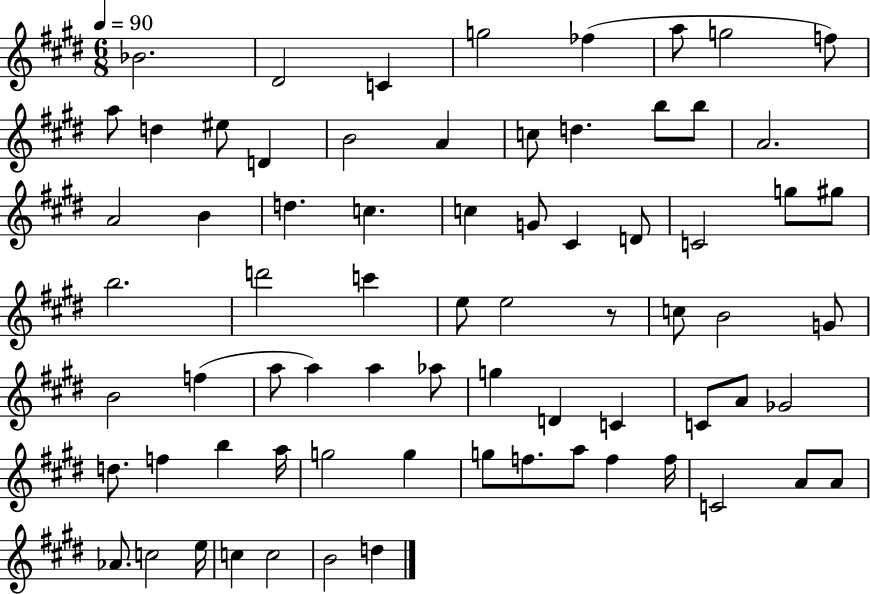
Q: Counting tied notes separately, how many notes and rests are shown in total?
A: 72